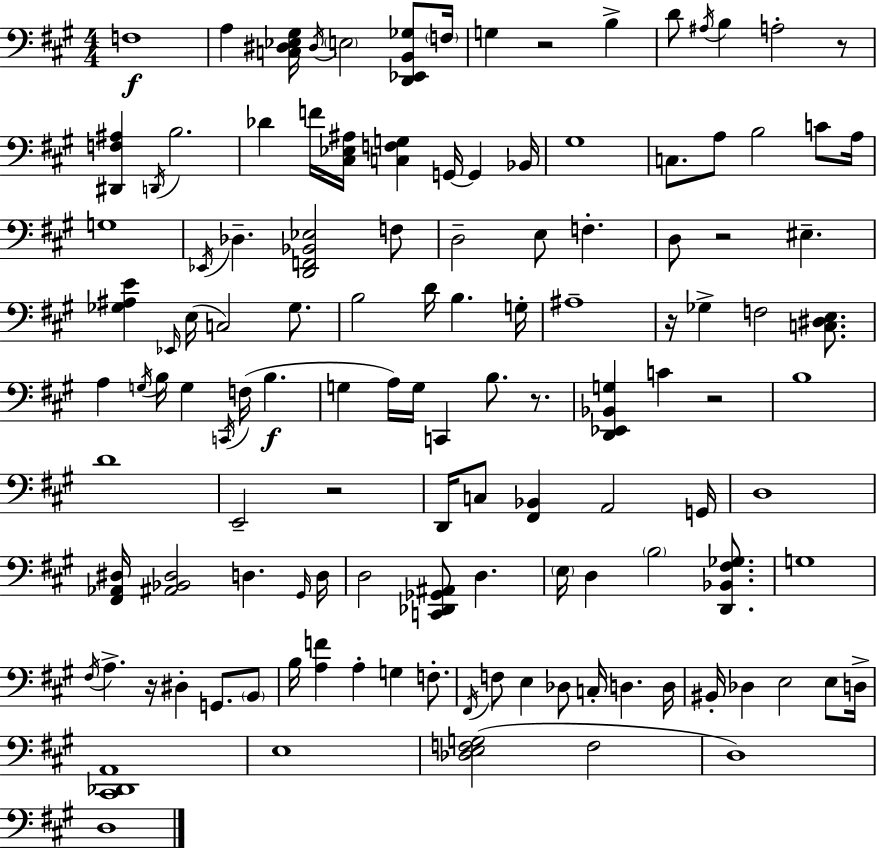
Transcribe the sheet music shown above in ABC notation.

X:1
T:
M:4/4
L:1/8
K:A clef=bass
!f!=F,8 | A,2 [=C,^D,_E,G,]/2 {/^D,/2} =E,4 [=D,,_E,,B,,_G,] =F,/2 | =G,2 z4 !accent!B,2 | D {/^A,/2} B,2 .=A,4 z |
[^D,,=F,^A,]2 {/=D,,/2} B,6 | _D2 =F/2 [C,_E,^A,]/2 [=C,=F,=G,]2 =G,,/2- =G,,2 _B,,/2 | G,8 | =C,3/2 A, B,4 =C A,/2 |
=G,8 | {/_E,,/2} !tenuto!_D,3 [=D,,=F,,_B,,_E,]4 =F, | !tenuto!D,4 E, .=F,3 | D, z4 !tenuto!^E,3 |
[_G,^A,E]2 {_E,,/2} (=E,/2 =C,4) _G,3/2 | B,4 D/2 B,3 .=G,/2 | !tenuto!^A,8 | z/2 !accent!_G,2 =F,4 [=C,^D,E,]3/2 |
A,2 {/=G,/2} B,/2 =G,2 {/=C,,/2} (=F,/2 !f!B,3 | =G,2 A,/2) =G,/2 =C,,2 B,3/2 z3/2 | [D,,_E,,_B,,=G,]2 =C2 z4 | B,8 |
D8 | !tenuto!E,,4 z4 | D,,/2 =C, [F,,_B,,]2 A,,4 =G,,/2 | D,8 |
[F,,_A,,^D,]/2 [^A,,_B,,^D,]4 =D,3 {G,,/2} =D,/2 | D,4 [=C,,_D,,_G,,^A,,] =D,3 | E,/2 D,2 B,4 [D,,_B,,F,_G,]3/2 | =G,8 |
{/F,/2} !accent!A,3 z/2 .^D,2 =G,,3/2 B,, | B,/2 [A,=F]2 .A,2 =G,2 .=F,3/2 | {/F,,/2} =F, E,2 _D, .=C,/2 =D,3 =D,/2 | .^B,,/2 _D,2 E,4 E, !accent!=D,/2 |
[C,,_D,,A,,]8 | E,8 | ([_D,E,=F,=G,]4 =F,4 | D,8) |
D,8 |]